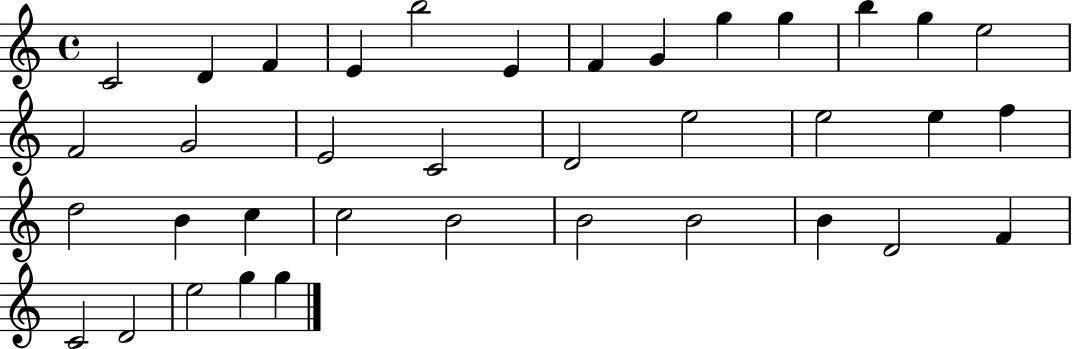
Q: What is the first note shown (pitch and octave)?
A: C4